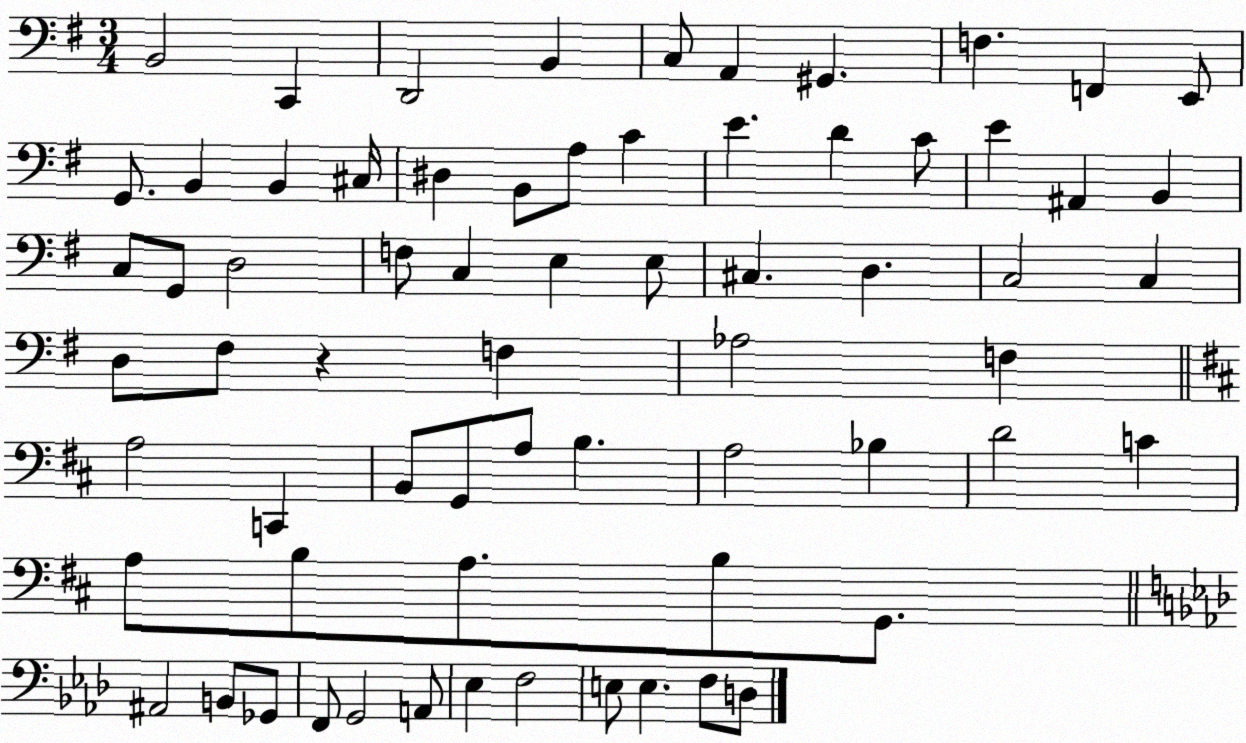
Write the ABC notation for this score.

X:1
T:
M:3/4
L:1/8
K:G clef=bass
B,,4 C,,2 | D,,4 B,,2 | C, A,,2 ^G,,3 | =F,3 =F,,2 E,, |
G,,3/2 B,,2 B,,2 ^C,/2 | ^D,2 B,, A, C2 | E3 D2 C | E2 ^A,,2 B,,2 |
C, G,, D,4 | =F, C,2 E,2 E, | ^C,3 D,3 | C,4 C,2 |
D, F, z2 =F,2 | _A,4 =F,2 ||
K:D clef=bass
A,4 =C,,2 | B,, G,, A, B,3 | A,4 _B,2 | D4 =C2 |
A, B, A,3/2 B, G,,3/2 ||
K:Ab clef=bass
^A,,4 =B,, _G,, | F,, G,,4 =A,, | E,2 F,4 | =E, =E,3 F, =D, |]